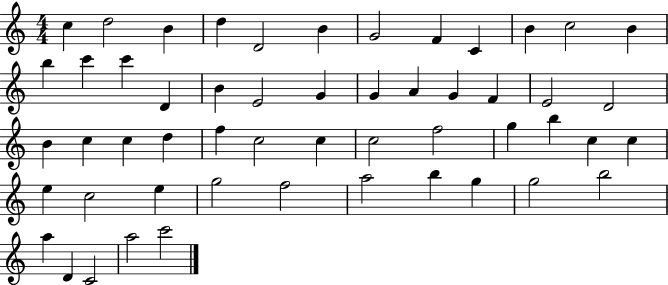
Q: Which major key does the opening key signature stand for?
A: C major